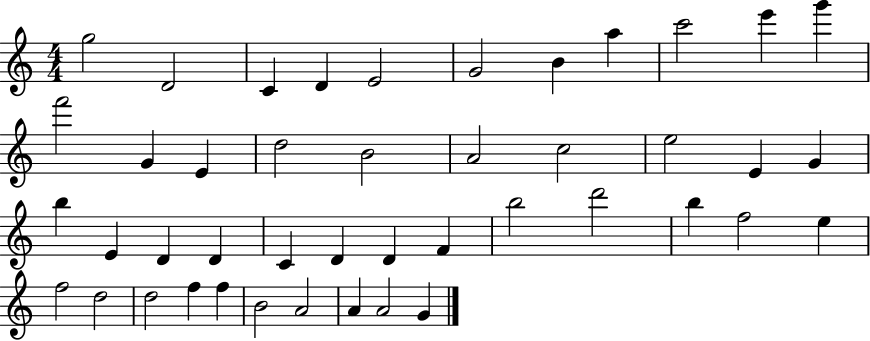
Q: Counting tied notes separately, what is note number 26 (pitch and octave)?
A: C4